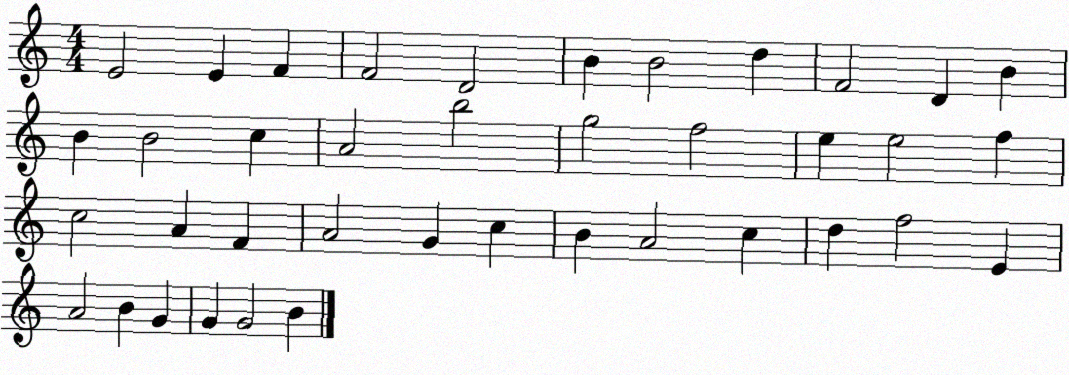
X:1
T:
M:4/4
L:1/8
K:C
E4 E2 F2 | F4 D4 | B2 B4 d2 | F4 D2 B2 |
B2 B4 c2 | A4 b4 | g4 f4 | e2 e4 f2 |
c4 A2 F2 | A4 G2 c2 | B2 A4 c2 | d2 f4 E2 |
A4 B2 G2 | G2 G4 B2 |]